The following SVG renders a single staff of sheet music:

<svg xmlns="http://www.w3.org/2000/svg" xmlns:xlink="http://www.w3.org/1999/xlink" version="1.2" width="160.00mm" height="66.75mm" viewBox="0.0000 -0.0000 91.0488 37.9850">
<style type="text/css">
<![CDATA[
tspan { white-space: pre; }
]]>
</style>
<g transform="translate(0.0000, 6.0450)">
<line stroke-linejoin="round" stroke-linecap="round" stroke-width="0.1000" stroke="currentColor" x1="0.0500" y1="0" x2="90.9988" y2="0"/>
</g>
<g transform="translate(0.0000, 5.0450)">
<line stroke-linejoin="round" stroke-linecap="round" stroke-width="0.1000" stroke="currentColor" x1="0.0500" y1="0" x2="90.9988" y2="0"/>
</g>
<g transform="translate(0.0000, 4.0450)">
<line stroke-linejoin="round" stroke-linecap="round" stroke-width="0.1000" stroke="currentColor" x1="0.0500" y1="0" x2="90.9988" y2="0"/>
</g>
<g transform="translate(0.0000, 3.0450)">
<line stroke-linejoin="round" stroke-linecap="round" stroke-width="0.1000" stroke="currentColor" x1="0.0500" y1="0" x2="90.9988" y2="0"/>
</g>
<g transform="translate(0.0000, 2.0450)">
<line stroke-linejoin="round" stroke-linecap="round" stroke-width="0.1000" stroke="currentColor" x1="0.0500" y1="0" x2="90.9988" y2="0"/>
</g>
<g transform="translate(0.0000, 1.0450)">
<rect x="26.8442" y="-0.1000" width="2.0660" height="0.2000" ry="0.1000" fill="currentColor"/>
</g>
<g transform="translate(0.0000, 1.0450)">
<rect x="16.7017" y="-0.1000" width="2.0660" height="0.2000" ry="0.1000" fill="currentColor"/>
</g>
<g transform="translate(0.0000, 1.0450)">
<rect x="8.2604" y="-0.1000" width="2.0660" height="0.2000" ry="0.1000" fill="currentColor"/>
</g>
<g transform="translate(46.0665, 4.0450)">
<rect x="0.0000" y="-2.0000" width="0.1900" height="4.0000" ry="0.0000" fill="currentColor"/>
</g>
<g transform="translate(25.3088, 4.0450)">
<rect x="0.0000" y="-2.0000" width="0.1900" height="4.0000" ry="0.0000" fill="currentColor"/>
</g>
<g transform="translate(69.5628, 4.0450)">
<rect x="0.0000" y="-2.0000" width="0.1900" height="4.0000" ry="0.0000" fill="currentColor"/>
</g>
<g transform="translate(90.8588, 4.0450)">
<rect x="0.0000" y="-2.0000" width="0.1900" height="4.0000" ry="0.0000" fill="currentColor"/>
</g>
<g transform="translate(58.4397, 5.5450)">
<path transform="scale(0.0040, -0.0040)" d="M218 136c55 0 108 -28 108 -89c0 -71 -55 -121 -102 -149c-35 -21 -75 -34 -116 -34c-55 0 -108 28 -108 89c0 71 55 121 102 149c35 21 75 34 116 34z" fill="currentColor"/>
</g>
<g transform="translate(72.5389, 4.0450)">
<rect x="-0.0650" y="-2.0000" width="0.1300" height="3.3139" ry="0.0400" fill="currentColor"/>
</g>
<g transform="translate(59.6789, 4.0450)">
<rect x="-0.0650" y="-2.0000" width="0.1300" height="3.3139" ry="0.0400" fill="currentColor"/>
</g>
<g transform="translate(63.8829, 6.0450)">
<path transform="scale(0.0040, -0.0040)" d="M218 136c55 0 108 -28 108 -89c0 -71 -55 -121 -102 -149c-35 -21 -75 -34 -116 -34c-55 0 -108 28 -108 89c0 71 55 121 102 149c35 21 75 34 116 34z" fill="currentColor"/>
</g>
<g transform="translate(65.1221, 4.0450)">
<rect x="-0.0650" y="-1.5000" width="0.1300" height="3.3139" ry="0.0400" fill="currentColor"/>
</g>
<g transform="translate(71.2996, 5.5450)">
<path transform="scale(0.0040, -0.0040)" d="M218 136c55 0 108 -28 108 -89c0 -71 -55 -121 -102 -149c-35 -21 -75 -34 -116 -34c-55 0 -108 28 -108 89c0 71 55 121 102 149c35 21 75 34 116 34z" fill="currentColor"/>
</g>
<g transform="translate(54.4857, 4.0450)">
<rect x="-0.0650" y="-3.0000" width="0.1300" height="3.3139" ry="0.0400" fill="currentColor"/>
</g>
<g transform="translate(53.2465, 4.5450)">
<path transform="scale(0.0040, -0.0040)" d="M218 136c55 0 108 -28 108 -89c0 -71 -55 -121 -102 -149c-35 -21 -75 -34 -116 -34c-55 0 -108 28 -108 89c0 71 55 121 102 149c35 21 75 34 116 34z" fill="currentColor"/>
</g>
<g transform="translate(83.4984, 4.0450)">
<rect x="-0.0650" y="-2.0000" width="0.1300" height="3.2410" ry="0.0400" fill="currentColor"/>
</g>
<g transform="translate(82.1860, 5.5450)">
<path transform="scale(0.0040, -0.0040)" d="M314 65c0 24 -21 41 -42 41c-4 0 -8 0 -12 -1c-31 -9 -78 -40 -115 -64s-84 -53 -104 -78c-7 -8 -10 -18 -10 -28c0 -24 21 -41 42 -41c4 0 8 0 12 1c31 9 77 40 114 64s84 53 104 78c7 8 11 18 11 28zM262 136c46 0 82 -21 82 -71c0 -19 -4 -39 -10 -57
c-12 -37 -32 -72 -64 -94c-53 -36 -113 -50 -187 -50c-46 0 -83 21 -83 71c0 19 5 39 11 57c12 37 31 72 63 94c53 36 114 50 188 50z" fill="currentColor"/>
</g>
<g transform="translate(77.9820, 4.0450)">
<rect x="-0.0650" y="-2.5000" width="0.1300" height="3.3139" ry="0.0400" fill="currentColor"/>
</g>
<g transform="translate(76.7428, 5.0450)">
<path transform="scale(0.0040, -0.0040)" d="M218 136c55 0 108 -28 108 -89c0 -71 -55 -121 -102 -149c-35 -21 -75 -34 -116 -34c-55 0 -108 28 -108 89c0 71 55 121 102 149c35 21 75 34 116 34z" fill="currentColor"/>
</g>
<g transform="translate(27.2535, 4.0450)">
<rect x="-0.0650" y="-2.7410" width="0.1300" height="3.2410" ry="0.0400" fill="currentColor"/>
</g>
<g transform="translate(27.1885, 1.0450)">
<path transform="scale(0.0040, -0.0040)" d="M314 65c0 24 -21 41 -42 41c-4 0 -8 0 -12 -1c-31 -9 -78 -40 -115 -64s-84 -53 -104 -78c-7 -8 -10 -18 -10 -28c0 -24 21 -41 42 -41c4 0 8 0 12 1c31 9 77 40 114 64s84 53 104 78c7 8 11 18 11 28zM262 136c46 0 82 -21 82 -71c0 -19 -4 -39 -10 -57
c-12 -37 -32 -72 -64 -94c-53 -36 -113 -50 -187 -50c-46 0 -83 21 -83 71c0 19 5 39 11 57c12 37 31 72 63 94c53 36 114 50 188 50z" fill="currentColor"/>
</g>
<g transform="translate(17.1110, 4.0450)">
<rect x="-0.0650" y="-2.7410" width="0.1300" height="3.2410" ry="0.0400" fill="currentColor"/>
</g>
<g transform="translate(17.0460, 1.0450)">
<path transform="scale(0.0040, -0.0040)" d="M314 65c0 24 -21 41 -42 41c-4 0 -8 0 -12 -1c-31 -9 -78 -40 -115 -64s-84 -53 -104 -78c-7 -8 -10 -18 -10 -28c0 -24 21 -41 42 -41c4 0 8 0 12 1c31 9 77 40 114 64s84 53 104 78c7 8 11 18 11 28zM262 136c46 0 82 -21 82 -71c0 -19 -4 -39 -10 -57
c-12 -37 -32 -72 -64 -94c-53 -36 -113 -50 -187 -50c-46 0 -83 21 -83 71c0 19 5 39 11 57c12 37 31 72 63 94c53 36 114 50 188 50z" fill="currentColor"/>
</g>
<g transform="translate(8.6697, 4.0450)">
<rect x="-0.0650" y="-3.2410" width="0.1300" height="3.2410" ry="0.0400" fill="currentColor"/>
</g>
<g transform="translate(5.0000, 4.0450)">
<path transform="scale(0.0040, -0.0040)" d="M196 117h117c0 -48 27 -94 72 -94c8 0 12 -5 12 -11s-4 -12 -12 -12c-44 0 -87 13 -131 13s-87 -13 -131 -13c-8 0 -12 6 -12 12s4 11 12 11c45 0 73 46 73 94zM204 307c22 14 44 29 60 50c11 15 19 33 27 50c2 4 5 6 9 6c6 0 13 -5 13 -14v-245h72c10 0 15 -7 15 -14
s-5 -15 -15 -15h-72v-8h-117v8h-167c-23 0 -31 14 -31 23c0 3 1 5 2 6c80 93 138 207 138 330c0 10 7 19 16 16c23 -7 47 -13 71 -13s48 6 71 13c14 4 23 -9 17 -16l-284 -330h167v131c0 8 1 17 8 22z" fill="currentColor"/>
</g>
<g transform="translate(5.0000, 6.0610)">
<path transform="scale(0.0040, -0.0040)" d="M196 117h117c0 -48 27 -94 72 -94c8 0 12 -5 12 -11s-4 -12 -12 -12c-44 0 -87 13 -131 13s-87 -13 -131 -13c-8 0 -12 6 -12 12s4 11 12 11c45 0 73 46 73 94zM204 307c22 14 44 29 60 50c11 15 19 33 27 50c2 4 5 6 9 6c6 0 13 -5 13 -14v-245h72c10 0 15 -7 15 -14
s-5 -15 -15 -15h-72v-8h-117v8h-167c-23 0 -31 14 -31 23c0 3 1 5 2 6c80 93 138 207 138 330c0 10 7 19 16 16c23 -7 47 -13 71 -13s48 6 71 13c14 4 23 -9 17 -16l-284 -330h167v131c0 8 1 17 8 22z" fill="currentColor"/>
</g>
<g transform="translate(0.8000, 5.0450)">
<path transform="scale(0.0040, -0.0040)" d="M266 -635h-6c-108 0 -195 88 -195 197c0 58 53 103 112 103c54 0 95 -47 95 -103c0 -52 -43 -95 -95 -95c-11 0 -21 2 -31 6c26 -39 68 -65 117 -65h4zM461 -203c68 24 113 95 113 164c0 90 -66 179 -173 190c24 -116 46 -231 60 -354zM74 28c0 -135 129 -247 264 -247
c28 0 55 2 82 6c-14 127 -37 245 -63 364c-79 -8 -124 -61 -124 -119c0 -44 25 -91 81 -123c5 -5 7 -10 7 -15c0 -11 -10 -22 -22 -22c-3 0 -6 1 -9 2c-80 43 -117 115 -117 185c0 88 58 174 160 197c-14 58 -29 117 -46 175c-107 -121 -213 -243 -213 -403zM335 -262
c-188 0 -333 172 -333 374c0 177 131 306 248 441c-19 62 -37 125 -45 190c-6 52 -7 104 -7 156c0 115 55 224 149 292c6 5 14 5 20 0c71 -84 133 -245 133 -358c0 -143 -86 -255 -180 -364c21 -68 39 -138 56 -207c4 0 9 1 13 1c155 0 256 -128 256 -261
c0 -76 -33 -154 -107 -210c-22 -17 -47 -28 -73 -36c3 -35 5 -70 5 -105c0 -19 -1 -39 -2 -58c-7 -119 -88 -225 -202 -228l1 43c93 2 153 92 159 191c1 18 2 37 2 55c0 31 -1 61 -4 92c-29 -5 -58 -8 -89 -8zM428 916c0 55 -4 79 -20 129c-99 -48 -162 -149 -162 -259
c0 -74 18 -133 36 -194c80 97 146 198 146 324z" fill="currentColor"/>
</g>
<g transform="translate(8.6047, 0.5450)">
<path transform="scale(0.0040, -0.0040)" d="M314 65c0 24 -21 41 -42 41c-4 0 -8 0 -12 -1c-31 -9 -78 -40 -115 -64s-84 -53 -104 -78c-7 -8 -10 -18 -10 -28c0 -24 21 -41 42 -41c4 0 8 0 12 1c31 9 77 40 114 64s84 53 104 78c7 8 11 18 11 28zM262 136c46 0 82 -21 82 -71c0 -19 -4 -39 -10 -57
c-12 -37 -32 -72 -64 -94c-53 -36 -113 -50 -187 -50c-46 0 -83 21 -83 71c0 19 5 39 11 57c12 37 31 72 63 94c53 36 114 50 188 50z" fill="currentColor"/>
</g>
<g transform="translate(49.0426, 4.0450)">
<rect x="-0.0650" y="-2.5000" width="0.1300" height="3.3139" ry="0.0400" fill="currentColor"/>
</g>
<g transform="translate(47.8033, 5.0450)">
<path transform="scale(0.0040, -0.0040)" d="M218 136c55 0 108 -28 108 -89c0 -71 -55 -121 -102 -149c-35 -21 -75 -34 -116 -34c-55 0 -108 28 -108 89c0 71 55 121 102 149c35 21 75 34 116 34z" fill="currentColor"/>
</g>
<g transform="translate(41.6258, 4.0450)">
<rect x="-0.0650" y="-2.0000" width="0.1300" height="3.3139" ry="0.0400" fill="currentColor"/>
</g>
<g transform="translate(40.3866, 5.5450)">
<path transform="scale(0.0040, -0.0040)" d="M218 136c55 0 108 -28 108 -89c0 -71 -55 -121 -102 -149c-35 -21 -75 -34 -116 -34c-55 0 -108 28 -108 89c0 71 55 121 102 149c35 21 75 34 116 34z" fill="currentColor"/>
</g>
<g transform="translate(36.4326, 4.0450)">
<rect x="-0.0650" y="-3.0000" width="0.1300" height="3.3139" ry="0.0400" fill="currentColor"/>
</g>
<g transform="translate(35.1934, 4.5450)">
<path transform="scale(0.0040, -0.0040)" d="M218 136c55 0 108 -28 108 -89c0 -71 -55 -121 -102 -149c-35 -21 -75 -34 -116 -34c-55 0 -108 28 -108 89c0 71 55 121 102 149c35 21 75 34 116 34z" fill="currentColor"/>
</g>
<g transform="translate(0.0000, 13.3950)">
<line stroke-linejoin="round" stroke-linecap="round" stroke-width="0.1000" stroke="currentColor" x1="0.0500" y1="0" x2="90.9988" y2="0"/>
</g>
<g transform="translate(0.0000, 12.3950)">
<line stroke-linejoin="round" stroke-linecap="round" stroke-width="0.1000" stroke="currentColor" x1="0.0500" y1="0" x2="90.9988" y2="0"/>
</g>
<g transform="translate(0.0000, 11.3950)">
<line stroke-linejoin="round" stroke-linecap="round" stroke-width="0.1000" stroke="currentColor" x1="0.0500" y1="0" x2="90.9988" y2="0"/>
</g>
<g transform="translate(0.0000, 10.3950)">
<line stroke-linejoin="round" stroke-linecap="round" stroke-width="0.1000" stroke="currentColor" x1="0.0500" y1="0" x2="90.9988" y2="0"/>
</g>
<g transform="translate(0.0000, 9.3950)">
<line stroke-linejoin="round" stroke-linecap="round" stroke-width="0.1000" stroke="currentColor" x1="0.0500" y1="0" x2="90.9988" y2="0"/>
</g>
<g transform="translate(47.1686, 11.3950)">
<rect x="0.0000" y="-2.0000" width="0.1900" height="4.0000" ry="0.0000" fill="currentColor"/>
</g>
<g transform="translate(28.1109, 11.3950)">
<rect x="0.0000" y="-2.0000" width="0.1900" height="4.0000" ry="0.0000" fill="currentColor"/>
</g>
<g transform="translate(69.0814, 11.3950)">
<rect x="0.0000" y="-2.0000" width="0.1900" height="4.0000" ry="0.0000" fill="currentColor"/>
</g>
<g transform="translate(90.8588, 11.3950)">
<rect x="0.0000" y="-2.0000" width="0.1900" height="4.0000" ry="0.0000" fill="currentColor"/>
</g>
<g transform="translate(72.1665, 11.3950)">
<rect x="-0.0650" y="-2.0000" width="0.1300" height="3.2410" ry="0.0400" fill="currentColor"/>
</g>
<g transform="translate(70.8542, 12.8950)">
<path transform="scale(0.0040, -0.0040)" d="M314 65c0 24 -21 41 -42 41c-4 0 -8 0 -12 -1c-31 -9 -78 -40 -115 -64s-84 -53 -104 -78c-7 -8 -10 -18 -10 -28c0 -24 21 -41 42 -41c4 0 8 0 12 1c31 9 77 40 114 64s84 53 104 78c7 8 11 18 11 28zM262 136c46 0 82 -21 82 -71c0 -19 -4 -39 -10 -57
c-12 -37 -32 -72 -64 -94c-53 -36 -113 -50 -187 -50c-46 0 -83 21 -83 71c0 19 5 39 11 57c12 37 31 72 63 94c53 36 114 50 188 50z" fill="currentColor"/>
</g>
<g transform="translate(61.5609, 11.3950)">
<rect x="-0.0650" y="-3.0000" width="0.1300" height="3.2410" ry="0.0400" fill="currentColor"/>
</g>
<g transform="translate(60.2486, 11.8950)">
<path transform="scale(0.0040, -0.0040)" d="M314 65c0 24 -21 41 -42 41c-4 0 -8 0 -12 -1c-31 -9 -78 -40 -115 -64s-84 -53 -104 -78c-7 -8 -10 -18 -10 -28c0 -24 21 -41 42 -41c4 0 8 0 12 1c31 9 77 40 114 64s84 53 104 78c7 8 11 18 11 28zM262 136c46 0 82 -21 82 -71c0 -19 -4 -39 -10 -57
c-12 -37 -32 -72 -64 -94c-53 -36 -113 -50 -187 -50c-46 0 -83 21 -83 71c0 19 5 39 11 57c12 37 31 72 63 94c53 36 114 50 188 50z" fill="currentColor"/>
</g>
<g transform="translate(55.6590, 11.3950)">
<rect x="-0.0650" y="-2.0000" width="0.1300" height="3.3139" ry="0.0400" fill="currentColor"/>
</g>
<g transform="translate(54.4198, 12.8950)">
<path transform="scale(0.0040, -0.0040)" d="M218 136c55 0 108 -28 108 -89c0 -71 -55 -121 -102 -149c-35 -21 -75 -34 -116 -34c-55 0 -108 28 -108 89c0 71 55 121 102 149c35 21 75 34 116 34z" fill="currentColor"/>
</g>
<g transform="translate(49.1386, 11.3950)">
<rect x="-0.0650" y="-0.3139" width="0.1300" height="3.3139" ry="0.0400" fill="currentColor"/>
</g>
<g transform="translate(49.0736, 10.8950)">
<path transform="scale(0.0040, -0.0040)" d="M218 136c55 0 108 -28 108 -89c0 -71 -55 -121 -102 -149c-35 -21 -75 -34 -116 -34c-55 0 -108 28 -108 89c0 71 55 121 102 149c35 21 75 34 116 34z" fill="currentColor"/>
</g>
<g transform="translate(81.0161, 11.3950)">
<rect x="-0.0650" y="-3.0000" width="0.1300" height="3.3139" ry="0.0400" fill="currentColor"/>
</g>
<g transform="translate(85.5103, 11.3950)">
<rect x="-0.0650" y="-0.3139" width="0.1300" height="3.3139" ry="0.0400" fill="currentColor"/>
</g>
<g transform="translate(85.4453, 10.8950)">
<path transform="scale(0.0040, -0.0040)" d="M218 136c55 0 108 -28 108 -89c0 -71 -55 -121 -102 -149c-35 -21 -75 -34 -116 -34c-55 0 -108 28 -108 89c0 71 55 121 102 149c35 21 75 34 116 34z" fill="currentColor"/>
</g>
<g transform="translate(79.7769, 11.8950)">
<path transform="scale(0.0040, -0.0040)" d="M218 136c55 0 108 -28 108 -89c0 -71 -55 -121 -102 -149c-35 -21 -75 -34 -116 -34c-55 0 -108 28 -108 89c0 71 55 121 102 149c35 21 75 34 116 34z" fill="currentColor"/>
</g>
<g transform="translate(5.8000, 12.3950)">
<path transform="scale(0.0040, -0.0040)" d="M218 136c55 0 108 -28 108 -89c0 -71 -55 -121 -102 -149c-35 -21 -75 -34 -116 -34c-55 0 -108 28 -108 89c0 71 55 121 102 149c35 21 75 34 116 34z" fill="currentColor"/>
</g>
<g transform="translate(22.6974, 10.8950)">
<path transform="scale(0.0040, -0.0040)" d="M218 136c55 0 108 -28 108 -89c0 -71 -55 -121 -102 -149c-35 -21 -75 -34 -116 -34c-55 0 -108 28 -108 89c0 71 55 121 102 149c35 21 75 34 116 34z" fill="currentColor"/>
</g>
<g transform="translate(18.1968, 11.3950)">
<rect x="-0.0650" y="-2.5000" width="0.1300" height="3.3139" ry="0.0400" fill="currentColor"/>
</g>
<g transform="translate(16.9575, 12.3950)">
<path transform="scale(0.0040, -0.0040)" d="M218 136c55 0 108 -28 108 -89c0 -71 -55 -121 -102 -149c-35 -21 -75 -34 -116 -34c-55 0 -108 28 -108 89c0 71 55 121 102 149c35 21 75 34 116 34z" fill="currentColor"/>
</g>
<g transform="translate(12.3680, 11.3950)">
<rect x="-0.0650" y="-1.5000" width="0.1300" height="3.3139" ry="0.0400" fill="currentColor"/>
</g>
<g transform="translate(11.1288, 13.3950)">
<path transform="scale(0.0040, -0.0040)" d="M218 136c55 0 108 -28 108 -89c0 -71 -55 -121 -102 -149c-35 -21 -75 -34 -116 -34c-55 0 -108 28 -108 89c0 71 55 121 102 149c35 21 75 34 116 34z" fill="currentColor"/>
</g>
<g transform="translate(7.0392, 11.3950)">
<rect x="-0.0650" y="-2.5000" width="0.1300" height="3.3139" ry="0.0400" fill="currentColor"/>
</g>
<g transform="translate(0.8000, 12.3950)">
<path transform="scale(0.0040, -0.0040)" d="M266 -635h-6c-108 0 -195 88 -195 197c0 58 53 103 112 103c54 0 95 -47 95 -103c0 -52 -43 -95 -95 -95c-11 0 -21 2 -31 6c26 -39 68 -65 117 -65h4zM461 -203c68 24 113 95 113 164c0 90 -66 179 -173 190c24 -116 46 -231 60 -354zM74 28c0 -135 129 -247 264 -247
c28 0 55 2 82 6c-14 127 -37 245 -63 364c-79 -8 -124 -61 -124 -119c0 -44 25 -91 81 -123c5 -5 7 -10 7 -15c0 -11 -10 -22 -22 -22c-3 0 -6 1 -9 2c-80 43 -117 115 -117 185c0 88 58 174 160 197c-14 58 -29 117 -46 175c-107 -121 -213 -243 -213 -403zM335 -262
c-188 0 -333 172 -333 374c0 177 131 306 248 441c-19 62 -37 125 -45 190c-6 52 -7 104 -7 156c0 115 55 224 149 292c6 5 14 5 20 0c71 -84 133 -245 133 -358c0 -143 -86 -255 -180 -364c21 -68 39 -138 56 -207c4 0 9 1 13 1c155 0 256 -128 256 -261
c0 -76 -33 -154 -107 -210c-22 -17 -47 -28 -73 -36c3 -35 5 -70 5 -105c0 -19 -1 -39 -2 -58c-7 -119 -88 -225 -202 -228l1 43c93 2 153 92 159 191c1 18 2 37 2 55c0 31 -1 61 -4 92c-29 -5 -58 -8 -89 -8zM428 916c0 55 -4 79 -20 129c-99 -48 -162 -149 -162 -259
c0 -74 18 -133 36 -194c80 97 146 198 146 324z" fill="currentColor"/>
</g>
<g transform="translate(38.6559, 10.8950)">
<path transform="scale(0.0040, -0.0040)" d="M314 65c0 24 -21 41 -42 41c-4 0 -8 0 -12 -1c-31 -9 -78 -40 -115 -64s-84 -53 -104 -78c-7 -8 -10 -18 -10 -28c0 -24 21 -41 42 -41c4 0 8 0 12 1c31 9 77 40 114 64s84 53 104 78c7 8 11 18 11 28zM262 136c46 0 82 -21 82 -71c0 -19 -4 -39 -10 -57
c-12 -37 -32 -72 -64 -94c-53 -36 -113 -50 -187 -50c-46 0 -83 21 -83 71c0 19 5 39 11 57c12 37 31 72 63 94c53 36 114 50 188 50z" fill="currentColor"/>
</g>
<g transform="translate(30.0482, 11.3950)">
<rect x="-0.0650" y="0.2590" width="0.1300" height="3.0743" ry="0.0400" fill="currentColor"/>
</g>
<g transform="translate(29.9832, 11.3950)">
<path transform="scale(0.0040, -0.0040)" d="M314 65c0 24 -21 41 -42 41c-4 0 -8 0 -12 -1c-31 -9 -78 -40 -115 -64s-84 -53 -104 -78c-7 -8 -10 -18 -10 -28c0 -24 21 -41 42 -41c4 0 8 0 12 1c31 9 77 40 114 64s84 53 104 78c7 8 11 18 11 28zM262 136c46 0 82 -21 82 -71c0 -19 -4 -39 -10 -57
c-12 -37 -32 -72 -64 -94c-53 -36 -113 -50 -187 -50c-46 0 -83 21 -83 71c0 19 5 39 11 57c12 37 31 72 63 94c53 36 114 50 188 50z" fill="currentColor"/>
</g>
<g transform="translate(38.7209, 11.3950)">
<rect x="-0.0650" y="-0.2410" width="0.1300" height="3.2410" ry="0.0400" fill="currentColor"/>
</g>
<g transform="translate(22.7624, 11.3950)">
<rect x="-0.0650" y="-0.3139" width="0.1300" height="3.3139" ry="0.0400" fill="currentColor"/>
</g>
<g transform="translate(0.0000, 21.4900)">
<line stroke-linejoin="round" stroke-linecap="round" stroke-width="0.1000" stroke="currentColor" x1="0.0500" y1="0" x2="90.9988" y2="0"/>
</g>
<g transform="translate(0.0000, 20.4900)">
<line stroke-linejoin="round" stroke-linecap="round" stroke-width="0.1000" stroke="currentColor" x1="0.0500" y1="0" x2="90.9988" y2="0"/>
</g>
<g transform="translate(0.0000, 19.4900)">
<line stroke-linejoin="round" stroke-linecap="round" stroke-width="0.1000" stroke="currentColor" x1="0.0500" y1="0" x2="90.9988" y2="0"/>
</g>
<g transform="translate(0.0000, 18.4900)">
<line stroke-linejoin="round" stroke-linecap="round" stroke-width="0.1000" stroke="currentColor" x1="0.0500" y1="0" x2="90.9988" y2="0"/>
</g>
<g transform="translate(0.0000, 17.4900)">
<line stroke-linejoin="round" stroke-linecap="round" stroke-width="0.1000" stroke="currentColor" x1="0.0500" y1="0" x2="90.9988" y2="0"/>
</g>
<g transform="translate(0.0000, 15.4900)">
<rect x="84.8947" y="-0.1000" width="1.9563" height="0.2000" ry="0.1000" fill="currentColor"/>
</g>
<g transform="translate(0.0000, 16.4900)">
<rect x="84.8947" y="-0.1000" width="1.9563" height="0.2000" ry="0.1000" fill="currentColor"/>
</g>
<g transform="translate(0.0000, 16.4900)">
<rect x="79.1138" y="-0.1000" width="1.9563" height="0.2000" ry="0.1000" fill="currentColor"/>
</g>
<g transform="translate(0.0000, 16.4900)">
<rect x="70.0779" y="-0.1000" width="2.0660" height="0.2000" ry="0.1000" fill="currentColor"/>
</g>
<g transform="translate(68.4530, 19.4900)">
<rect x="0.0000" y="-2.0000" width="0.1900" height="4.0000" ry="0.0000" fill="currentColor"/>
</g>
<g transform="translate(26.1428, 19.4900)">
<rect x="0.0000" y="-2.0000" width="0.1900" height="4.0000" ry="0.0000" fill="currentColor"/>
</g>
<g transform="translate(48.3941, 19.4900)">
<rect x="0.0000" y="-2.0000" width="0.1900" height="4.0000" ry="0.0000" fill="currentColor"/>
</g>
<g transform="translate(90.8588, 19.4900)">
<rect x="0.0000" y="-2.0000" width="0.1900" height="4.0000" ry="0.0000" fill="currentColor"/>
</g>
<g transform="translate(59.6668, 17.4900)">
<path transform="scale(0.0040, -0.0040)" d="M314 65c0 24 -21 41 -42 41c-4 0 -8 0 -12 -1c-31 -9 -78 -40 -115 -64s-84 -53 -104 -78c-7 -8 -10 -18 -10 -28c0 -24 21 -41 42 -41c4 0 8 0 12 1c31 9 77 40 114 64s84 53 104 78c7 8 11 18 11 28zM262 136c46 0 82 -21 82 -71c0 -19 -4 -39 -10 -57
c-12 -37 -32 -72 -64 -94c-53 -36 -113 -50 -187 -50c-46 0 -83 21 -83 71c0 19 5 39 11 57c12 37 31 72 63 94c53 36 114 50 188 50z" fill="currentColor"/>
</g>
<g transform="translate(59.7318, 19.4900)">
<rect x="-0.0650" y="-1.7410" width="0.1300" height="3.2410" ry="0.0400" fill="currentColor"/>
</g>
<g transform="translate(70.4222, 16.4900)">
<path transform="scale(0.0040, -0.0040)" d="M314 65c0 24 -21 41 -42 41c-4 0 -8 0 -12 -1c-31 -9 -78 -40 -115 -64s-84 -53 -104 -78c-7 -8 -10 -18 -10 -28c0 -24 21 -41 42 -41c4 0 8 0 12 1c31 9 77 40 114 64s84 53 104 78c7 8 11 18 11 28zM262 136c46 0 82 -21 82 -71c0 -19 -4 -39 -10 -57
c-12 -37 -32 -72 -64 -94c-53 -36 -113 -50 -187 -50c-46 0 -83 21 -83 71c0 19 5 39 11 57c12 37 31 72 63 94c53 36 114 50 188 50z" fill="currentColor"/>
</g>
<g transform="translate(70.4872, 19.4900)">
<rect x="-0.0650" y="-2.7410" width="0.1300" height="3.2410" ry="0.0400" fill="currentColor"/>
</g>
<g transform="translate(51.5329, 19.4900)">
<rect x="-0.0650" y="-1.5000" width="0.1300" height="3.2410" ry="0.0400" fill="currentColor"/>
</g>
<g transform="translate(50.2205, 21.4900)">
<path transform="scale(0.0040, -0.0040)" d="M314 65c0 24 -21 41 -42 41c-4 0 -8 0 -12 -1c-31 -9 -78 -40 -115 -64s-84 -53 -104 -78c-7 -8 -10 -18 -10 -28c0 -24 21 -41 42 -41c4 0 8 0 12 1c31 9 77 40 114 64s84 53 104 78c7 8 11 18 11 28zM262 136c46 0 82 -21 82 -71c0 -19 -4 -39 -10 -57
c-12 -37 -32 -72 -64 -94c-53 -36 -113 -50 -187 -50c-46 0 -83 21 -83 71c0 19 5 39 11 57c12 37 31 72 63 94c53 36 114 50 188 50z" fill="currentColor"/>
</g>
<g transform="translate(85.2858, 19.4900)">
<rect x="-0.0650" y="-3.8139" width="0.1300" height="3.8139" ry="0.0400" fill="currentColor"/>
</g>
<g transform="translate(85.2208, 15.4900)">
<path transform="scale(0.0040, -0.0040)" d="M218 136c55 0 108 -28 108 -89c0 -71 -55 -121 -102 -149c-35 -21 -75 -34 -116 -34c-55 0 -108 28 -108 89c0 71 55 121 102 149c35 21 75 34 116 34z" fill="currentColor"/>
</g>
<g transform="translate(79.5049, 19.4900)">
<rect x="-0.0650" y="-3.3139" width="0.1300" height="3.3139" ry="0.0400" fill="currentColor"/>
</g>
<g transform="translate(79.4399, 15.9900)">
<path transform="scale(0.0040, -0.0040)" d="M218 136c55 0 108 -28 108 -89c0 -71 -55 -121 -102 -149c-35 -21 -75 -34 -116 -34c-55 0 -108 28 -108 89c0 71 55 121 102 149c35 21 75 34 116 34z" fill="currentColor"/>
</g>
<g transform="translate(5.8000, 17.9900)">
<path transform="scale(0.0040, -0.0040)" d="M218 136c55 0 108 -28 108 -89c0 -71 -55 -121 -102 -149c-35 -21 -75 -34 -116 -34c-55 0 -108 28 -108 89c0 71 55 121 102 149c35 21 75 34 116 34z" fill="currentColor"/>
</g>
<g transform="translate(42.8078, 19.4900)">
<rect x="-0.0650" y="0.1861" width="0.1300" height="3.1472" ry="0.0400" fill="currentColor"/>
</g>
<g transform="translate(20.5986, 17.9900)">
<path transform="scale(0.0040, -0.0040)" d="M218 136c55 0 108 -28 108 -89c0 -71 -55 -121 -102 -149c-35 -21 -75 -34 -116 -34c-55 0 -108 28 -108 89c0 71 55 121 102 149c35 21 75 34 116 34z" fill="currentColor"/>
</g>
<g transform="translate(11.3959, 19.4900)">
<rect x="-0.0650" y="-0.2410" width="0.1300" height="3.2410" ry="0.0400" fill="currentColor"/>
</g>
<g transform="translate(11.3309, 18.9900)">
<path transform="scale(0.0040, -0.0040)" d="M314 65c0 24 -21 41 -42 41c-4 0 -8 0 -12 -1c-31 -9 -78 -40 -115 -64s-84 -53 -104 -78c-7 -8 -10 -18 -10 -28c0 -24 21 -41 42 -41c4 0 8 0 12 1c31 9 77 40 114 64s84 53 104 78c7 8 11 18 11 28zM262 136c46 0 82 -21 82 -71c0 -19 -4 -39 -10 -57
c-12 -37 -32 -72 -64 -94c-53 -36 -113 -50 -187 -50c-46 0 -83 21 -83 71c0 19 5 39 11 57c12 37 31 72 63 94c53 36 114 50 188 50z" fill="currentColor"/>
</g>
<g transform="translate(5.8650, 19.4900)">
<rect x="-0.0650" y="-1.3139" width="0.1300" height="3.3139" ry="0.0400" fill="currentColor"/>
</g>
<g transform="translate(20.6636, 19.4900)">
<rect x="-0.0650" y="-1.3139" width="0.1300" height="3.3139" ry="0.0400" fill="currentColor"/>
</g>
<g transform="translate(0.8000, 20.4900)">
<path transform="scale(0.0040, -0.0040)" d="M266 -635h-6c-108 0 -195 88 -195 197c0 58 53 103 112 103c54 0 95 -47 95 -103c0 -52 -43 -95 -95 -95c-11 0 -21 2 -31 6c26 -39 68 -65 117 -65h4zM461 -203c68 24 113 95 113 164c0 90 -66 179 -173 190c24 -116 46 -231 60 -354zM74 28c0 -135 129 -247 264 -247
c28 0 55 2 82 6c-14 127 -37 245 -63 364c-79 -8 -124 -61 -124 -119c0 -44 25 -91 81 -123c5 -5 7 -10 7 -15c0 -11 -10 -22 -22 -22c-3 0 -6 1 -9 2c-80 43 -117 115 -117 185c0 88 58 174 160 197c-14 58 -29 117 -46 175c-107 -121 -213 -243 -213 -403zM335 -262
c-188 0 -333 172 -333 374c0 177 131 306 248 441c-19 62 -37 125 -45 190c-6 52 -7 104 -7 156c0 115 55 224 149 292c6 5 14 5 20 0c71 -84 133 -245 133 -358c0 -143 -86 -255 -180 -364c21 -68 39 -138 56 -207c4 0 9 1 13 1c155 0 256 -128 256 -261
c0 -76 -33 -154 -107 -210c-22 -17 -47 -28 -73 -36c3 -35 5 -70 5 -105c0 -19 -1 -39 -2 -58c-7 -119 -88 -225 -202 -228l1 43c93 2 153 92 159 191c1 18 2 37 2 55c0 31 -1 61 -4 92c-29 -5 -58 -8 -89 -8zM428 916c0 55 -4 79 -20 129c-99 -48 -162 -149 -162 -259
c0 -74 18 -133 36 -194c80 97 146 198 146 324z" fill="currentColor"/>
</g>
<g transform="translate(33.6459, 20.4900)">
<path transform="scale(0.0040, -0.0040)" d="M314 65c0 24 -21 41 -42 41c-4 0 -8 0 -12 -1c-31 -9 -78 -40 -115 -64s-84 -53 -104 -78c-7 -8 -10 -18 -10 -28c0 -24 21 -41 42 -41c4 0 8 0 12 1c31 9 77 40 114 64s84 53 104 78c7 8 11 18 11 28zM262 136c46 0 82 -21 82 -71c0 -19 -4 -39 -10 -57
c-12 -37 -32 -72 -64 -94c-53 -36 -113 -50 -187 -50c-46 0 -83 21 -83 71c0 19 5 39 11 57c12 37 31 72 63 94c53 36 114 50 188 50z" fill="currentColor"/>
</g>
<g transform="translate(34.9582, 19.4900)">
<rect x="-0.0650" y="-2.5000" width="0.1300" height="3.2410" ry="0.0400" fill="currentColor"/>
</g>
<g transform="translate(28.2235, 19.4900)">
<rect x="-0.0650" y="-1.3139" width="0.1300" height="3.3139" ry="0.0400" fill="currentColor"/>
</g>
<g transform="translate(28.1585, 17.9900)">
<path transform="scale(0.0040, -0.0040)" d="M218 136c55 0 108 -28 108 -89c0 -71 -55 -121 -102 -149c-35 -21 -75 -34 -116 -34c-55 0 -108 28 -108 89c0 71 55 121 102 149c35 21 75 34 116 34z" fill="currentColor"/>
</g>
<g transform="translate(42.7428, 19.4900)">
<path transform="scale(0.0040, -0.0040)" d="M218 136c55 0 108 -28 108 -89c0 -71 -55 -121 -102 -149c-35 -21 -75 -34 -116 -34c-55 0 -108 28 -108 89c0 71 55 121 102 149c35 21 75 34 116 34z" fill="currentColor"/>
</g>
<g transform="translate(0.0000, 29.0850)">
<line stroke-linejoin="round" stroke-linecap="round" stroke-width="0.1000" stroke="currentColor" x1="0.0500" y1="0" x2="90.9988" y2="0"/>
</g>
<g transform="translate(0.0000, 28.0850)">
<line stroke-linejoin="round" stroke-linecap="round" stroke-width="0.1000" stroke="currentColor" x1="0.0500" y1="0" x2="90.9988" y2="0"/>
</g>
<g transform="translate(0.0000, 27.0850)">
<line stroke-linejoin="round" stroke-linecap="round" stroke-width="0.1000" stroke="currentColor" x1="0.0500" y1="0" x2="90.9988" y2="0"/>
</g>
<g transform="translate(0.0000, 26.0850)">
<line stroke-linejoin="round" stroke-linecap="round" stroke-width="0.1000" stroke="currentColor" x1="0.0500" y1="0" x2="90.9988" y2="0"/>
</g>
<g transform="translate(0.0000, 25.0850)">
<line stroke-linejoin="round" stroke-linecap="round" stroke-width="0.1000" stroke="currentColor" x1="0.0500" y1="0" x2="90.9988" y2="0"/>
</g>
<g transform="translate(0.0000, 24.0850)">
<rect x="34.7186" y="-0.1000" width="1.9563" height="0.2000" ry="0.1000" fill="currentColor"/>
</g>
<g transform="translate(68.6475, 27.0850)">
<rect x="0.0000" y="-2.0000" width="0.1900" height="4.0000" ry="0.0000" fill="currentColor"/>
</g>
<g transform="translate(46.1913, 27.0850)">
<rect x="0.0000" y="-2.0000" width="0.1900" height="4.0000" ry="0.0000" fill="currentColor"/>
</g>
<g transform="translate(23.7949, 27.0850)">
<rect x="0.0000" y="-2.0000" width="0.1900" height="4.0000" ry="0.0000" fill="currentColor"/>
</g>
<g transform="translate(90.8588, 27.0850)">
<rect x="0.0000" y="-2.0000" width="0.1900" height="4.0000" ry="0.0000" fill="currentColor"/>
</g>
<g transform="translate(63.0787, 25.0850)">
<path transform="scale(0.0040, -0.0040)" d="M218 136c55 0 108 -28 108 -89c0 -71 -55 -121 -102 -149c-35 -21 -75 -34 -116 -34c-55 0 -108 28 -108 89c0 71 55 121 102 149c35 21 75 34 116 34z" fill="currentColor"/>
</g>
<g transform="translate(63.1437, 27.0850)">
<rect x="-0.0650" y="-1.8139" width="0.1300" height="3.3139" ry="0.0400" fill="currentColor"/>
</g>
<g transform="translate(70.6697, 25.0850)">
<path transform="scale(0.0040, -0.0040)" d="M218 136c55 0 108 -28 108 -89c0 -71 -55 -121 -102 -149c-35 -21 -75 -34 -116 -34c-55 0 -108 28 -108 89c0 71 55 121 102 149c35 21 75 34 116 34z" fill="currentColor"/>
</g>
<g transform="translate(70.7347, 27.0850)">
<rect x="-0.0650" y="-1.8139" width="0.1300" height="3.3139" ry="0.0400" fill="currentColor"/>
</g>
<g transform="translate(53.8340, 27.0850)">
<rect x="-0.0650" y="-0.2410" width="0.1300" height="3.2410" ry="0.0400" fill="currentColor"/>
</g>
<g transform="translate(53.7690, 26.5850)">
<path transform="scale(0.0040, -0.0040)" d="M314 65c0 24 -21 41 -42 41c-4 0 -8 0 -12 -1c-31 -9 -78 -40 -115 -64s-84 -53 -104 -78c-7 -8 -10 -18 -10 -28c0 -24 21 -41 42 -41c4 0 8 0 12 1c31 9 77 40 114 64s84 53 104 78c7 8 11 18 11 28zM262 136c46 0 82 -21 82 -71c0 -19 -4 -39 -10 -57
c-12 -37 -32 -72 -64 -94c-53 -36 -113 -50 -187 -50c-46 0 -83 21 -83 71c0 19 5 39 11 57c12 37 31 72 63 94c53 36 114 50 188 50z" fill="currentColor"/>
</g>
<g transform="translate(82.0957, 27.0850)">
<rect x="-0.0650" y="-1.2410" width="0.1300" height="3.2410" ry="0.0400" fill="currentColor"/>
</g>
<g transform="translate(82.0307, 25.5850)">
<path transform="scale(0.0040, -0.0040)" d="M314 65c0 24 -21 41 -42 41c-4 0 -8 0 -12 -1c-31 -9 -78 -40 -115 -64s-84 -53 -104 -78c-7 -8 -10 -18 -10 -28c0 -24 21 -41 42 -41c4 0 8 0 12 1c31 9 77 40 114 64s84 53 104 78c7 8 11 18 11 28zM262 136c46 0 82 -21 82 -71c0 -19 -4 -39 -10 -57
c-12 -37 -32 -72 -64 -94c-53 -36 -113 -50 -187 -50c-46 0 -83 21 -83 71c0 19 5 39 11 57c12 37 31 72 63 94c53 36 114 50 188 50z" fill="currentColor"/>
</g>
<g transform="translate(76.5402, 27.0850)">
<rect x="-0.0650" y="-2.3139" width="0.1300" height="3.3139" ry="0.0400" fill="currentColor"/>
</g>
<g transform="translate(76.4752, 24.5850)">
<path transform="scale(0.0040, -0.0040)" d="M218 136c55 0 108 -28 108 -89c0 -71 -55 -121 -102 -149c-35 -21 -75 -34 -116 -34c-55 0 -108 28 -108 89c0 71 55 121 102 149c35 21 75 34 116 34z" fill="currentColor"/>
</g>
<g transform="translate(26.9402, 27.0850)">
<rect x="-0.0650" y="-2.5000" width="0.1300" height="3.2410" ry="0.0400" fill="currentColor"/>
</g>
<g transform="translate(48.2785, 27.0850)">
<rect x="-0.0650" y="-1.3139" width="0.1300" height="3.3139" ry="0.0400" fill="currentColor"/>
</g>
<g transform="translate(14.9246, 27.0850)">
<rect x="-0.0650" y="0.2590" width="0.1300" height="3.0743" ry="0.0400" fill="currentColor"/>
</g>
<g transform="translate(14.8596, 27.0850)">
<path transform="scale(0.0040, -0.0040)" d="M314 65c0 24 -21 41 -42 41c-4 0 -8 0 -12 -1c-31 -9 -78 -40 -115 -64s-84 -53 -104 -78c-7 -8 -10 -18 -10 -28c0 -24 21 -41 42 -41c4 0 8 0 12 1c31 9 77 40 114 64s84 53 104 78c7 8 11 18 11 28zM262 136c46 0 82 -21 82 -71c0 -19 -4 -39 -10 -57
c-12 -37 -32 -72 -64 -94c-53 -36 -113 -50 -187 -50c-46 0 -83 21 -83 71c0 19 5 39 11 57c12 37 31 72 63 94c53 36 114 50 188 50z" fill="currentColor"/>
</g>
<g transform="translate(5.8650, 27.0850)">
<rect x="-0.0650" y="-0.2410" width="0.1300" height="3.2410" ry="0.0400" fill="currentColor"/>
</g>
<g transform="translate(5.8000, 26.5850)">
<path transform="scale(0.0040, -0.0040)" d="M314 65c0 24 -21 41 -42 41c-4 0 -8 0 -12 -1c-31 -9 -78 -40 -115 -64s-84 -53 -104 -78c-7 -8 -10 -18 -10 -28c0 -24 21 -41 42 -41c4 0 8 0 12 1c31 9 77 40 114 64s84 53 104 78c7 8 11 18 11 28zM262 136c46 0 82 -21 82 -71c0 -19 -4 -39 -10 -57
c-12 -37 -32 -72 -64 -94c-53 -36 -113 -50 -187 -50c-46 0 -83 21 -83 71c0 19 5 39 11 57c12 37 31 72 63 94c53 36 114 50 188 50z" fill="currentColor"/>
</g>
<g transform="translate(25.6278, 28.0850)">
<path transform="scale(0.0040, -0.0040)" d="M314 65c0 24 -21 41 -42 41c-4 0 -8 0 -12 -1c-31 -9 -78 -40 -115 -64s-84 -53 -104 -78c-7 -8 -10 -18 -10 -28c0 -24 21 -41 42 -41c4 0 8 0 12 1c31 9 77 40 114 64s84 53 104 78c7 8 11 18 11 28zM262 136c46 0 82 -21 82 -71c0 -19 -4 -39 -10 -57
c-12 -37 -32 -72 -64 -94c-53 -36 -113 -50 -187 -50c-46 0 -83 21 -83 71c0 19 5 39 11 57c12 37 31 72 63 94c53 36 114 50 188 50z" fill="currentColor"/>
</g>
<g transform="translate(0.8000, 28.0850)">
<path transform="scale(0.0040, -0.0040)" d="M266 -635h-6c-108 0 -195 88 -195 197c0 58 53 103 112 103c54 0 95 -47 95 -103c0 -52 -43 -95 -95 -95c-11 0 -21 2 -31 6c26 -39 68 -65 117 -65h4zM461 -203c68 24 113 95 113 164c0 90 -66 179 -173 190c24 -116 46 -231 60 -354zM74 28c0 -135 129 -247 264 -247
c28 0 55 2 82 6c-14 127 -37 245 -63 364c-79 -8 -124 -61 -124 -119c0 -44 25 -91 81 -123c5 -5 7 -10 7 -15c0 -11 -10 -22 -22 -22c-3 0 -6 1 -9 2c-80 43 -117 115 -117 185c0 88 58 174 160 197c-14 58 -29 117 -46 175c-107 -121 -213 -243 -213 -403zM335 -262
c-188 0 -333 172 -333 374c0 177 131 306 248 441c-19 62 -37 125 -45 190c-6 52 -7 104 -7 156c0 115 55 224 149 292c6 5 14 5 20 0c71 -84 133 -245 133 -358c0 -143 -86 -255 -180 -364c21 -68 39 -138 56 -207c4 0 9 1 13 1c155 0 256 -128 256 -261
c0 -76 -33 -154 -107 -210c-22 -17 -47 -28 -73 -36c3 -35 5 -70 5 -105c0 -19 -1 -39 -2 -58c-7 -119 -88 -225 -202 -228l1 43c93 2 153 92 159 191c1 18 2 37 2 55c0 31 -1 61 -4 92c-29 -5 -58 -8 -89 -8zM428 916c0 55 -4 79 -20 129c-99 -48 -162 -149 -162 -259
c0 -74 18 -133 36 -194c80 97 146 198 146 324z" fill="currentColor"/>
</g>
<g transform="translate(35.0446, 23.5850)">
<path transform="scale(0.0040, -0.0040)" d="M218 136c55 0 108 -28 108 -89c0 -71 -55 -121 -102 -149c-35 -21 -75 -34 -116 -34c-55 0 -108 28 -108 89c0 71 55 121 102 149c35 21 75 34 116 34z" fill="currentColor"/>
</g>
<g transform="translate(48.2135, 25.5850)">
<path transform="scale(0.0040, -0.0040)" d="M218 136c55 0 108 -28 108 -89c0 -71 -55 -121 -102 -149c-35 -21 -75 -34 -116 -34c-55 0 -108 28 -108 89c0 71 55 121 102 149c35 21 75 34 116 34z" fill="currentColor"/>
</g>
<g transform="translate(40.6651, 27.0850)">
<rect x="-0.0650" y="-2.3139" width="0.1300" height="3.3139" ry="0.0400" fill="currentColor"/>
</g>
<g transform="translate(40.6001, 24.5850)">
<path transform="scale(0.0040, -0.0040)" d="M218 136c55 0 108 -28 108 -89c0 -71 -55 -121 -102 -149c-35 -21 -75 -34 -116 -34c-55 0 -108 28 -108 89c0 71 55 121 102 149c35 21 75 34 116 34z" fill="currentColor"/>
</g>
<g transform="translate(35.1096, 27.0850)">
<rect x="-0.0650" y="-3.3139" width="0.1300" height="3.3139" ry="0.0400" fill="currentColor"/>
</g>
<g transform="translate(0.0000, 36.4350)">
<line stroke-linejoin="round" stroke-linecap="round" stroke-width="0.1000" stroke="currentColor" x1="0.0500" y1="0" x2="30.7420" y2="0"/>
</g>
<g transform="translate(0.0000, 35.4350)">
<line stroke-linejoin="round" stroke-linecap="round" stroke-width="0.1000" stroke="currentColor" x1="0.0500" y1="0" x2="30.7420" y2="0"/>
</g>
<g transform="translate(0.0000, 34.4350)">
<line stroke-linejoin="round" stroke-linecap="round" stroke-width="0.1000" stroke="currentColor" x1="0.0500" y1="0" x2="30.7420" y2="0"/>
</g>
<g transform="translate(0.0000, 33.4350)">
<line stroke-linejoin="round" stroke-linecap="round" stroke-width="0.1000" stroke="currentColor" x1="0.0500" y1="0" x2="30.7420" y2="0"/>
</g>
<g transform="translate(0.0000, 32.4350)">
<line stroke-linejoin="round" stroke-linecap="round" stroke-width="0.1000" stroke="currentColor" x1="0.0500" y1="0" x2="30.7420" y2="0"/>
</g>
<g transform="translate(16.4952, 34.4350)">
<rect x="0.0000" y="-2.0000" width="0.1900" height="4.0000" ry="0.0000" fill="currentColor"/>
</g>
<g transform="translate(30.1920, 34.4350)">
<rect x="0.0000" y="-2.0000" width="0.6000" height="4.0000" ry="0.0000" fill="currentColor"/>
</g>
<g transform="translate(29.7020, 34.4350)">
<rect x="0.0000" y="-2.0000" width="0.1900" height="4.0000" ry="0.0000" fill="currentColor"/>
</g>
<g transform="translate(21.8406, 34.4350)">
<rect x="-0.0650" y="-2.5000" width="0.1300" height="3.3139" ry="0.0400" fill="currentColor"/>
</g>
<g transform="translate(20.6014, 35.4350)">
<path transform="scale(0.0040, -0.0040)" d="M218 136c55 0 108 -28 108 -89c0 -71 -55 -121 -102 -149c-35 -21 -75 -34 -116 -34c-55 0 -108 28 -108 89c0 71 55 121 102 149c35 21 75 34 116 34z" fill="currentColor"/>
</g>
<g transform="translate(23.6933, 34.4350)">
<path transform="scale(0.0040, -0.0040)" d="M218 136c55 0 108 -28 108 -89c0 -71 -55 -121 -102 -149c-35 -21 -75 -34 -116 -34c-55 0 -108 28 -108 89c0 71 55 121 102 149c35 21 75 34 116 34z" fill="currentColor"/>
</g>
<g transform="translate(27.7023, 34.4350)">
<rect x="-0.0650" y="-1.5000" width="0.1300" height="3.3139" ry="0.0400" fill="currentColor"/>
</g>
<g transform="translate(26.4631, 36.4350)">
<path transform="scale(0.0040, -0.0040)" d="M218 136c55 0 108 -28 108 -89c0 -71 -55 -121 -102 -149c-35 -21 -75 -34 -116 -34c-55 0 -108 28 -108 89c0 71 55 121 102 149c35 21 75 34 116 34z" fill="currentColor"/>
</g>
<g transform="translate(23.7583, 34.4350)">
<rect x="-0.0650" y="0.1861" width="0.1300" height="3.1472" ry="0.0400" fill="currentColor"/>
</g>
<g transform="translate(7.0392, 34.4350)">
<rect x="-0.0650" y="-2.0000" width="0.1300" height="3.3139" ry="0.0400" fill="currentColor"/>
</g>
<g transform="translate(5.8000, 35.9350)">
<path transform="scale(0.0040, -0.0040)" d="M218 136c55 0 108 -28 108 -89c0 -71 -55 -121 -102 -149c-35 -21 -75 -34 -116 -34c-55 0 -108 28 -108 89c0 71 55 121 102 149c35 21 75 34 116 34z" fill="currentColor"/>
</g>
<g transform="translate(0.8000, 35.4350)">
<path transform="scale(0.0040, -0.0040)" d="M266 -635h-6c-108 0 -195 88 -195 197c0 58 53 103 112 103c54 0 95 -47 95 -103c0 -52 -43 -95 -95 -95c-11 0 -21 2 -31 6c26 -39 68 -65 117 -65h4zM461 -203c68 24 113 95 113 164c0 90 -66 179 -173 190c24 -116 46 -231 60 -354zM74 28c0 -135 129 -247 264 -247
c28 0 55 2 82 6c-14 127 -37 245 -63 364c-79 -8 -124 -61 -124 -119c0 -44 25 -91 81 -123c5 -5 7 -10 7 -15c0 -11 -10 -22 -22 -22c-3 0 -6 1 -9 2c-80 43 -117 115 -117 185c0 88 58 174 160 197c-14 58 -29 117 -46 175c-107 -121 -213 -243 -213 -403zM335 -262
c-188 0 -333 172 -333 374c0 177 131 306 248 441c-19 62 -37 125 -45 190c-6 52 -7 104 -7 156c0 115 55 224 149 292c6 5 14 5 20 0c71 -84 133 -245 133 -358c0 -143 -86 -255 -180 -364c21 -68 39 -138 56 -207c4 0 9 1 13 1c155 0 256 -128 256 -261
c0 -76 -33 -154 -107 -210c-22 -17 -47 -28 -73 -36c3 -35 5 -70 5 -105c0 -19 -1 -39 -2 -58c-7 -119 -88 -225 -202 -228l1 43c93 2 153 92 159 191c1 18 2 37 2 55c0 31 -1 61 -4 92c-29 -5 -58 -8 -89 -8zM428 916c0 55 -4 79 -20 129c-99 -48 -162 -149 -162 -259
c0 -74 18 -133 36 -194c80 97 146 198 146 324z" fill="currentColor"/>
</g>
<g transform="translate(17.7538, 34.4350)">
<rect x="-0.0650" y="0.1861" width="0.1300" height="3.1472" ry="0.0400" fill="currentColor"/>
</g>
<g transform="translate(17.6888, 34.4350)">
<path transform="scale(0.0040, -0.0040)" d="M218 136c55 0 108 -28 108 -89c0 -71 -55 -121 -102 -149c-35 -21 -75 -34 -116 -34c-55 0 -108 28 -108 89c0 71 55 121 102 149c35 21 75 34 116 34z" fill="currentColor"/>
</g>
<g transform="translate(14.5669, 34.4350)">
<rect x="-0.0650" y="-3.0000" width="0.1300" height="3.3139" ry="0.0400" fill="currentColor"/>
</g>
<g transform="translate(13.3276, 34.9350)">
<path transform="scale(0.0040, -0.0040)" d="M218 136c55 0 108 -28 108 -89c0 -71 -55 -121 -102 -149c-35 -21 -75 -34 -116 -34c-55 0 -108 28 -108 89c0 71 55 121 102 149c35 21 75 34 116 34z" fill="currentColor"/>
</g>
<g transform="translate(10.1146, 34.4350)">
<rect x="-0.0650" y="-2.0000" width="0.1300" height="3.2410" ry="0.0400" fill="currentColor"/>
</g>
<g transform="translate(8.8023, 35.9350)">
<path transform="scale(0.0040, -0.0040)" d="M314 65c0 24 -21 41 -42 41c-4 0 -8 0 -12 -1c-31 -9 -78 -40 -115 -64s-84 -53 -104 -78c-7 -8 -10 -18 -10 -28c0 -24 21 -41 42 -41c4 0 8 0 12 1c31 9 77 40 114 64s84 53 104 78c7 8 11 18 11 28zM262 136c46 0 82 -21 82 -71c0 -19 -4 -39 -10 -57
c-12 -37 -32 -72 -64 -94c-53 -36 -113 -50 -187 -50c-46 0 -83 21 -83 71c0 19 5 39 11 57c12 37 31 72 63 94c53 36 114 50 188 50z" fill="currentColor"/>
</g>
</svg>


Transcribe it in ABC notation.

X:1
T:
M:4/4
L:1/8
K:C
b4 a4 | a4 A2 F2 | G2 A2 F2 E2 | F2 G2 F4 |
G2 E2 G2 c2 | B4 c4 | c2 F2 A4 | F4 A2 c2 |
e2 c4 e2 | e2 G4 B2 | E4 f4 | a4 b2 c'2 |
c4 B4 | G4 b2 g2 | e2 c4 f2 | f2 g2 e4 |
F2 F4 A2 | B2 G2 B2 E2 |]